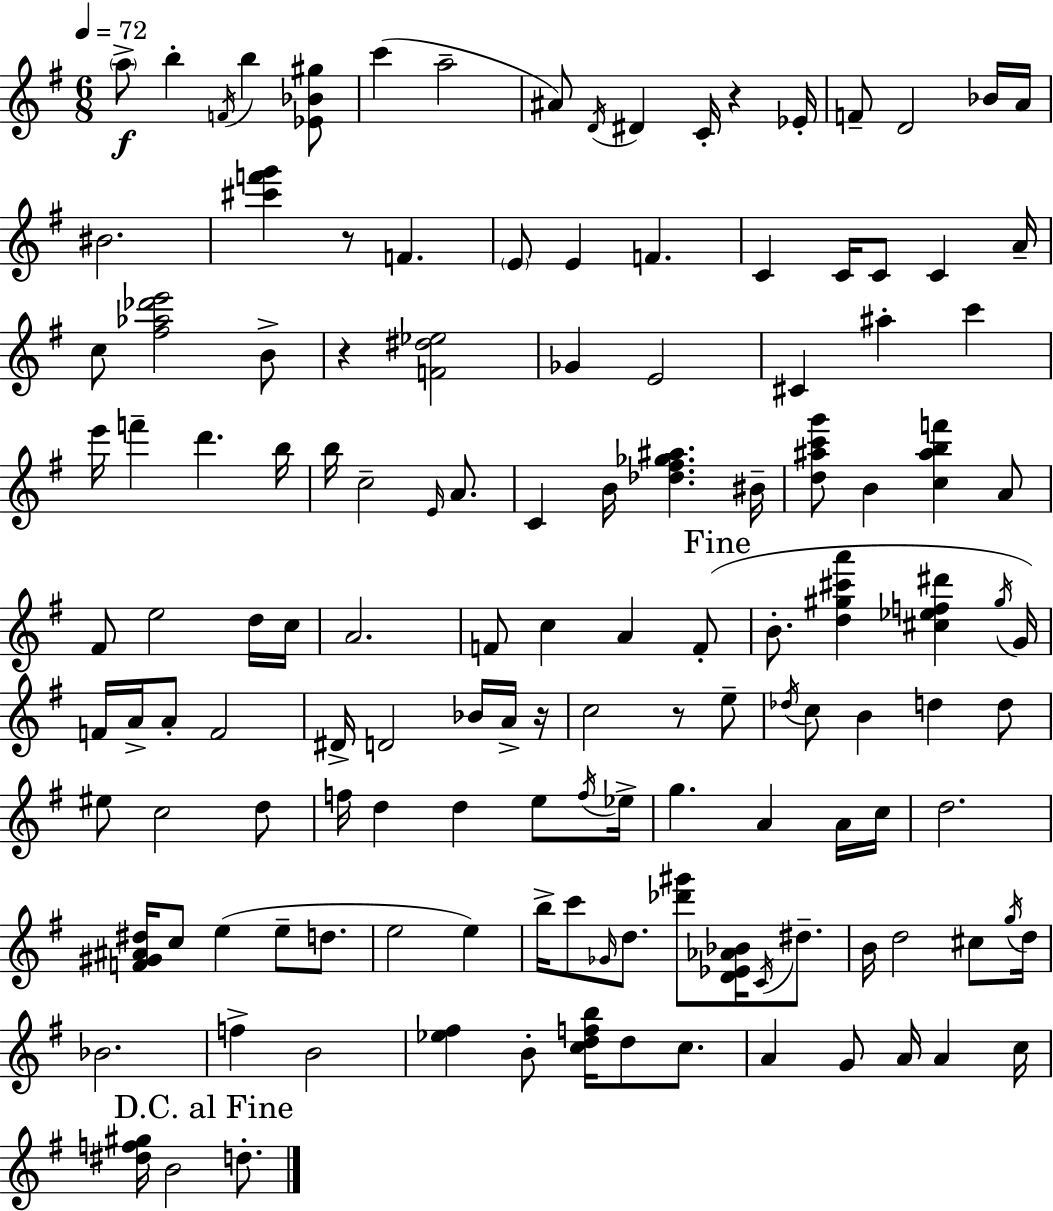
{
  \clef treble
  \numericTimeSignature
  \time 6/8
  \key g \major
  \tempo 4 = 72
  \parenthesize a''8->\f b''4-. \acciaccatura { f'16 } b''4 <ees' bes' gis''>8 | c'''4( a''2-- | ais'8) \acciaccatura { d'16 } dis'4 c'16-. r4 ees'16-. | f'8-- d'2 bes'16 a'16 | \break bis'2. | <cis''' f''' g'''>4 r8 f'4. | \parenthesize e'8 e'4 f'4. | c'4 c'16 c'8 c'4 a'16-- | \break c''8 <fis'' aes'' des''' e'''>2 b'8-> | r4 <f' dis'' ees''>2 | ges'4 e'2 | cis'4 ais''4-. c'''4 | \break e'''16 f'''4-- d'''4. b''16 | b''16 c''2-- \grace { e'16 } a'8. | c'4 b'16 <des'' fis'' ges'' ais''>4. bis'16-- | <d'' ais'' c''' g'''>8 b'4 <c'' ais'' b'' f'''>4 a'8 | \break fis'8 e''2 d''16 c''16 | a'2. | f'8 c''4 a'4 f'8-.( | \once \override Score.RehearsalMark.break-visibility = #begin-of-line-invisible \once \override Score.RehearsalMark.self-alignment-X = #RIGHT \mark "Fine" b'8.-. <d'' gis'' cis''' a'''>4 <cis'' ees'' f'' dis'''>4 \acciaccatura { gis''16 } g'16) | \break f'16 a'16-> a'8-. f'2 | dis'16-> d'2 bes'16 a'16-> r16 | c''2 r8 e''8-- | \acciaccatura { des''16 } c''8 b'4 d''4 d''8 | \break eis''8 c''2 d''8 | f''16 d''4 d''4 e''8 \acciaccatura { f''16 } ees''16-> | g''4. a'4 a'16 c''16 | d''2. | \break <f' gis' ais' dis''>16 c''8 e''4( e''8-- d''8. | e''2 e''4) | b''16-> c'''8 \grace { ges'16 } d''8. <des''' gis'''>8 <d' ees' aes' bes'>16 \acciaccatura { c'16 } dis''8.-- | b'16 d''2 cis''8 \acciaccatura { g''16 } d''16 | \break bes'2. | f''4-> b'2 | <ees'' fis''>4 b'8-. <c'' d'' f'' b''>16 d''8 c''8. | a'4 g'8 a'16 a'4 c''16 | \break <dis'' f'' gis''>16 b'2 d''8.-. | \once \override Score.RehearsalMark.break-visibility = #begin-of-line-invisible \once \override Score.RehearsalMark.self-alignment-X = #RIGHT \mark "D.C. al Fine" \bar "|."
}